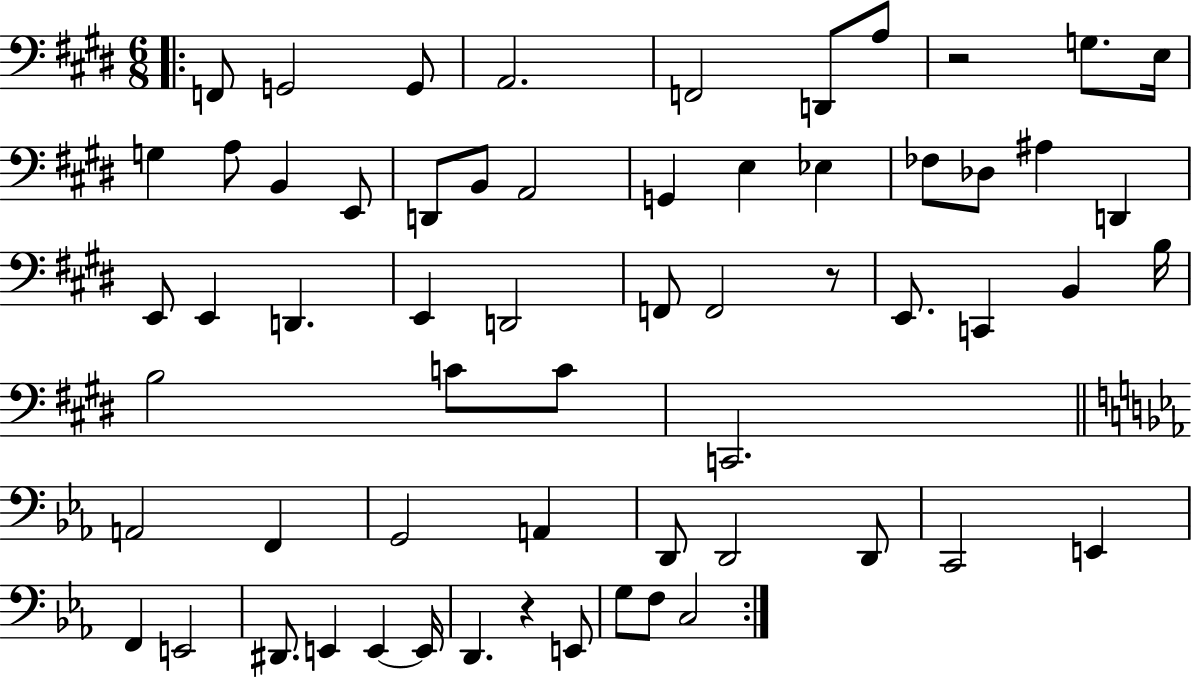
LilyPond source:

{
  \clef bass
  \numericTimeSignature
  \time 6/8
  \key e \major
  \repeat volta 2 { \bar ".|:" f,8 g,2 g,8 | a,2. | f,2 d,8 a8 | r2 g8. e16 | \break g4 a8 b,4 e,8 | d,8 b,8 a,2 | g,4 e4 ees4 | fes8 des8 ais4 d,4 | \break e,8 e,4 d,4. | e,4 d,2 | f,8 f,2 r8 | e,8. c,4 b,4 b16 | \break b2 c'8 c'8 | c,2. | \bar "||" \break \key ees \major a,2 f,4 | g,2 a,4 | d,8 d,2 d,8 | c,2 e,4 | \break f,4 e,2 | dis,8. e,4 e,4~ e,16 | d,4. r4 e,8 | g8 f8 c2 | \break }
}